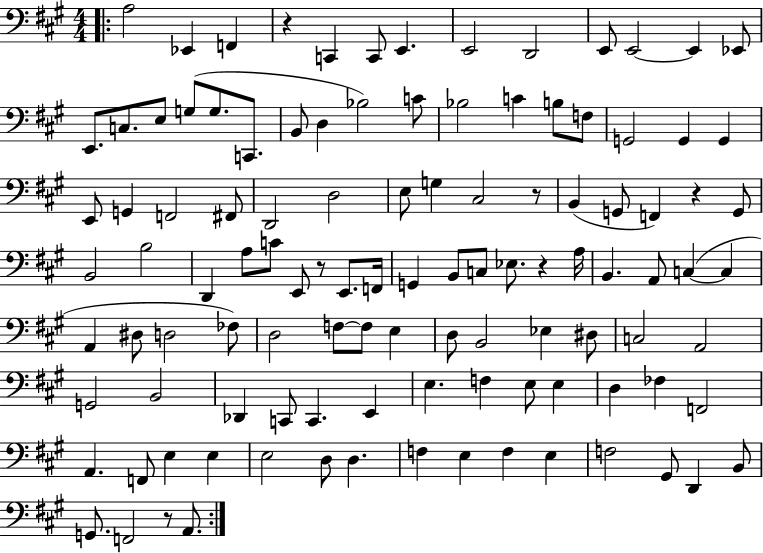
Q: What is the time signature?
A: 4/4